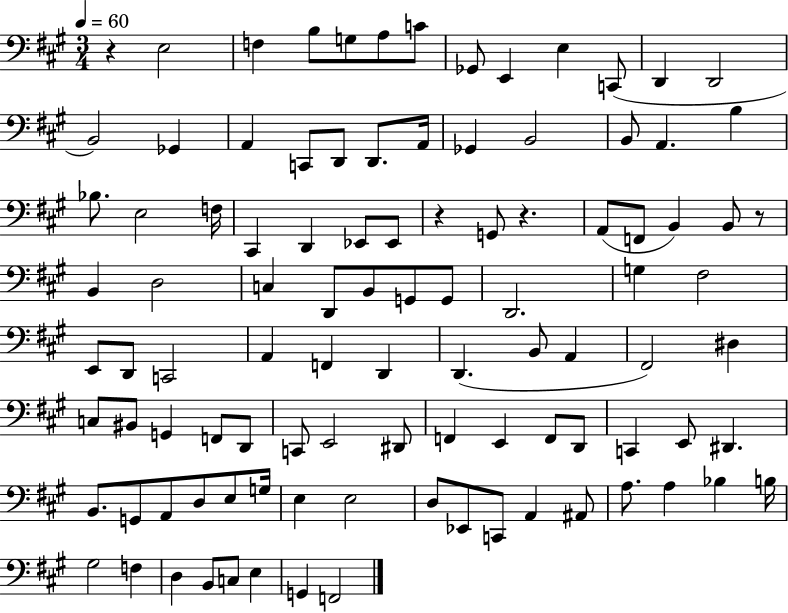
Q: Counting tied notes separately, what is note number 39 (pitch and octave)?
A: C3